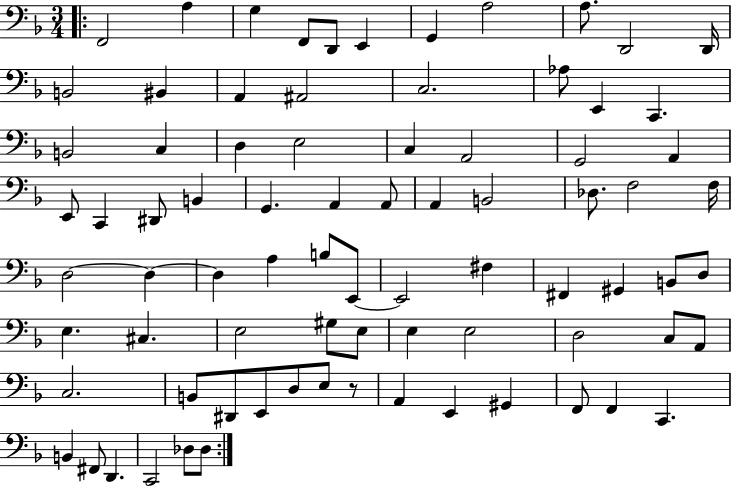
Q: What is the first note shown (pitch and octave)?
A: F2